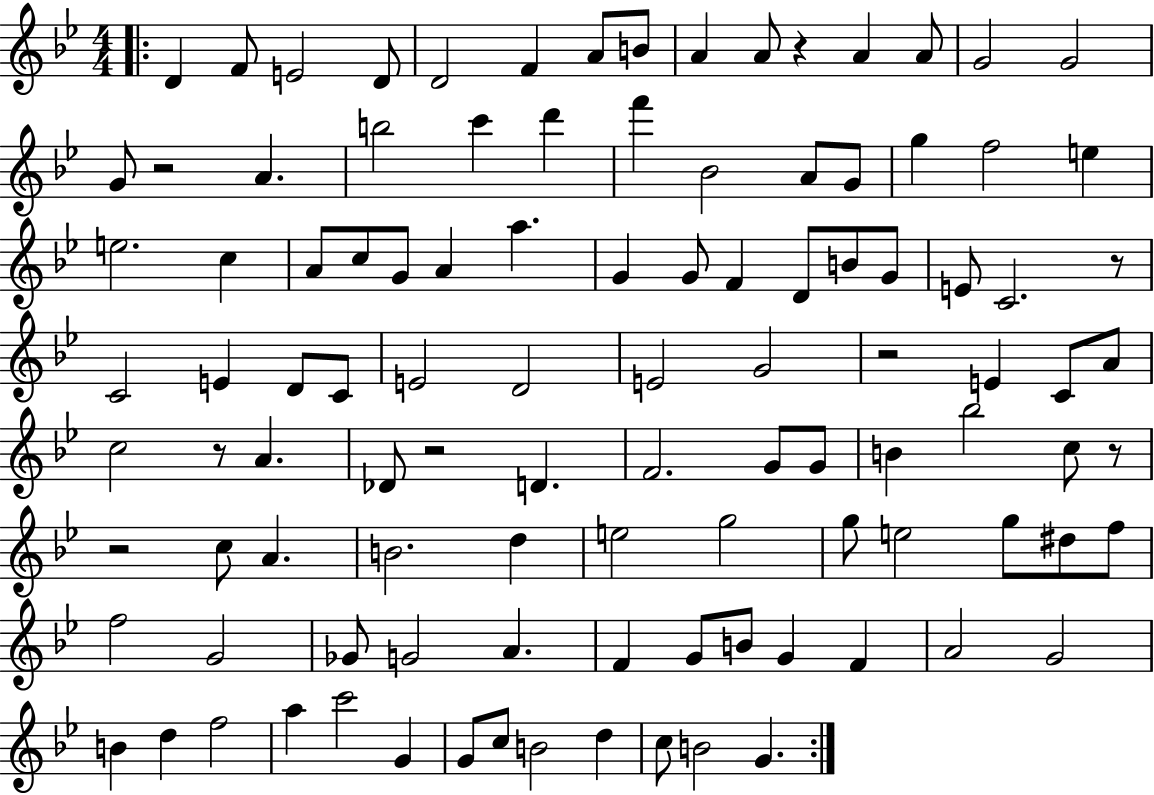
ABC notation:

X:1
T:
M:4/4
L:1/8
K:Bb
|: D2 F =E4 D | D4 F2 A =B | A2 A z2 A2 A | G4 G4 |
G z4 A3 | =b4 c'2 d'2 | f'2 B4 A G | g2 f4 =e2 |
=e6 c2 | A c G A2 a3 | G2 G F2 D =B G | =E C6 z |
C4 =E2 D C | =E4 D4 | =E4 G4 | z4 =E2 C A |
c4 z A3 | _D z4 =D3 | F6 G G | =B2 _b4 c z |
z4 c A3 | =B6 d2 | =e4 g4 | g =e4 g ^d f |
f4 G4 | _G =G4 A3 | F2 G =B G2 F2 | A4 G4 |
=B2 d2 f4 | a2 c'4 G2 | G c =B4 d2 | c =B4 G3 :|